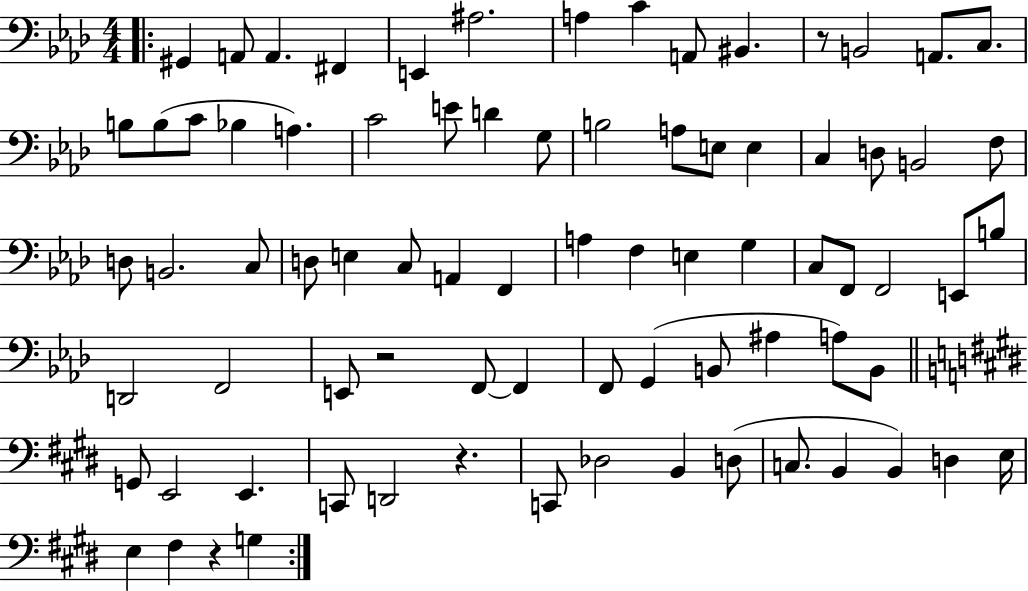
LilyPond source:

{
  \clef bass
  \numericTimeSignature
  \time 4/4
  \key aes \major
  \repeat volta 2 { \bar ".|:" gis,4 a,8 a,4. fis,4 | e,4 ais2. | a4 c'4 a,8 bis,4. | r8 b,2 a,8. c8. | \break b8 b8( c'8 bes4 a4.) | c'2 e'8 d'4 g8 | b2 a8 e8 e4 | c4 d8 b,2 f8 | \break d8 b,2. c8 | d8 e4 c8 a,4 f,4 | a4 f4 e4 g4 | c8 f,8 f,2 e,8 b8 | \break d,2 f,2 | e,8 r2 f,8~ f,4 | f,8 g,4( b,8 ais4 a8) b,8 | \bar "||" \break \key e \major g,8 e,2 e,4. | c,8 d,2 r4. | c,8 des2 b,4 d8( | c8. b,4 b,4) d4 e16 | \break e4 fis4 r4 g4 | }
}